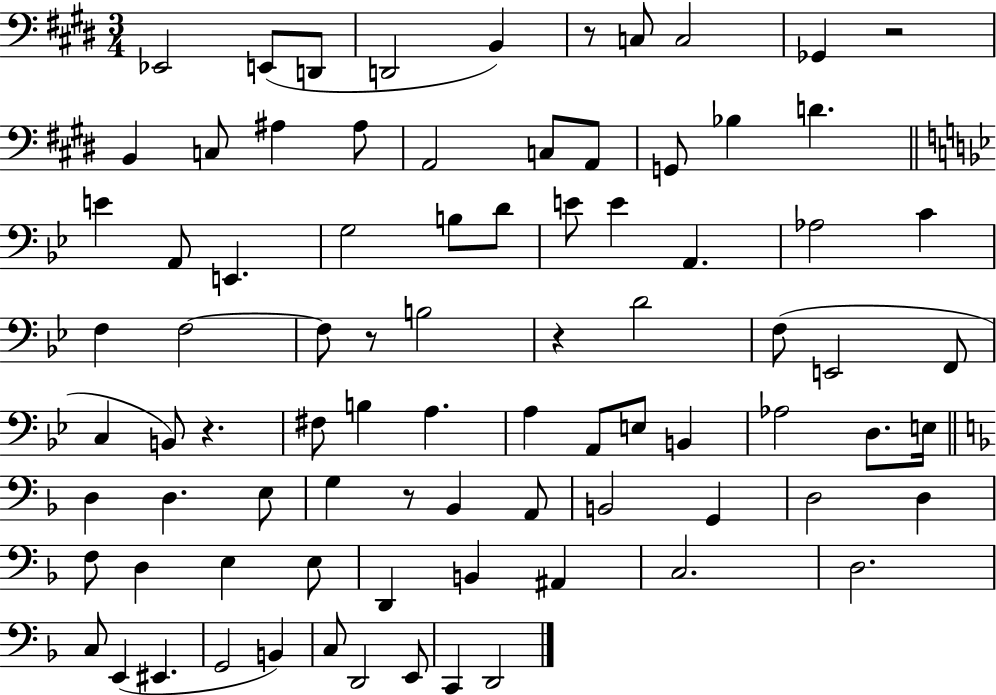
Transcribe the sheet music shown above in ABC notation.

X:1
T:
M:3/4
L:1/8
K:E clef=bass
_E,,4 (=E,, =D,, | =D,,4 B,,2) | z =C, =C,4 | _G,,2 z4 |
B,,2 =C, ^A,2 ^A, | A,,4 =C, A,, | =G,, _B,2 =D3 ||
K:Bb clef=bass
=E2 A,, =E,,3 | G,4 =B, D | =E =E2 A,,3 | _A,4 C2 |
F,2 F,4- | F, z =B,4 | z2 D4 | (F, =E,,4 F,, |
C,2 =B,,) z3 | ^F, =B,2 A,3 | A,2 A,, =E, =B,,2 | _A,4 D,3/2 =E,/2 ||
K:F clef=bass
D,2 D,3 E, | G,2 z B,,2 A,, | =B,,4 G,,2 | D,4 D,2 |
F, D,2 E,2 E, | D,,2 =B,,2 ^A,,2 | C,6 | D,6 |
C, (E,,2 ^E,,3 | G,,4 =B,,2) | C, D,,4 E,, | C,,2 D,,4 |]